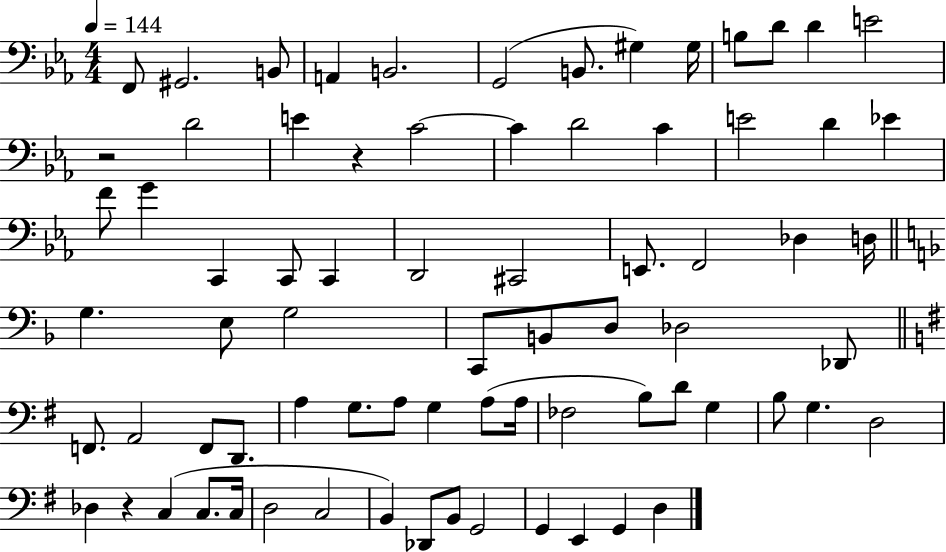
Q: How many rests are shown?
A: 3